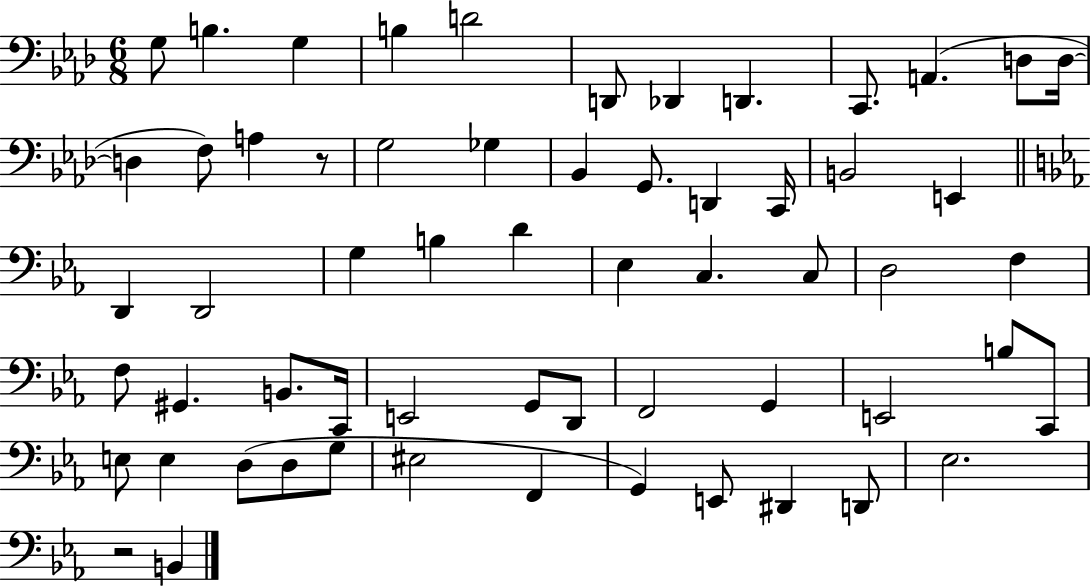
G3/e B3/q. G3/q B3/q D4/h D2/e Db2/q D2/q. C2/e. A2/q. D3/e D3/s D3/q F3/e A3/q R/e G3/h Gb3/q Bb2/q G2/e. D2/q C2/s B2/h E2/q D2/q D2/h G3/q B3/q D4/q Eb3/q C3/q. C3/e D3/h F3/q F3/e G#2/q. B2/e. C2/s E2/h G2/e D2/e F2/h G2/q E2/h B3/e C2/e E3/e E3/q D3/e D3/e G3/e E#3/h F2/q G2/q E2/e D#2/q D2/e Eb3/h. R/h B2/q